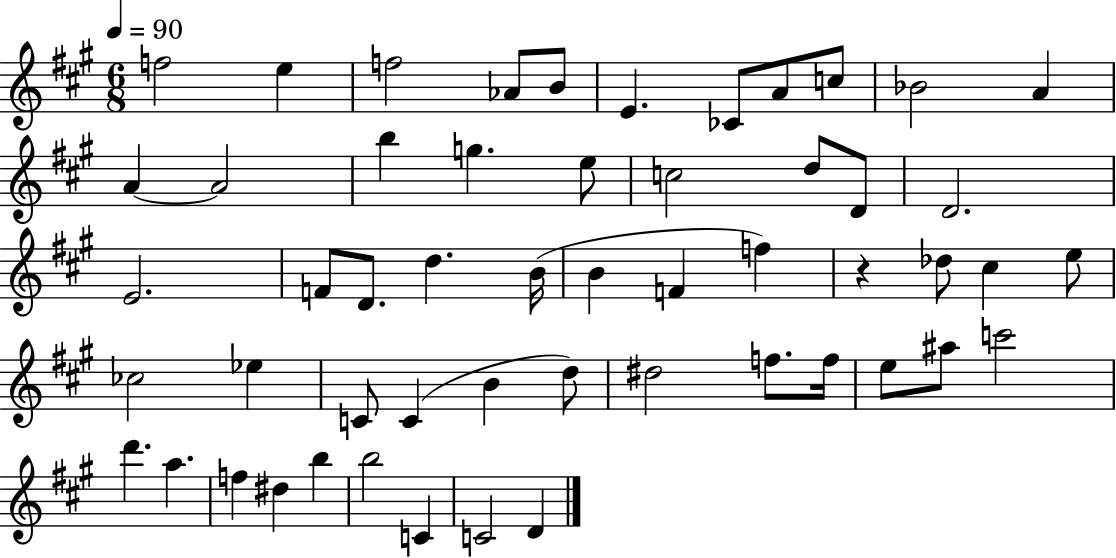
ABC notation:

X:1
T:
M:6/8
L:1/8
Q:1/4=90
K:A
=f4 e2 | =f4 _A B | E3 _C A =c | _B4 A2 |
A2- A4 | b2 =g3 e | =c4 d D | D6 |
E6 | =F D3/2 d3 (B/2 | B2 =F2 =f2) | z2 _d c2 e |
_c4 _e2 | =C (=C2 B2 d) | ^d4 =f3/2 =f/2 | e ^a =c'4 |
d'3 a3 | =f2 ^d2 b2 | b4 =C2 | =C4 D2 |]